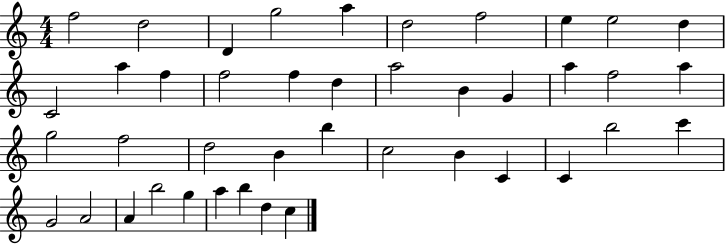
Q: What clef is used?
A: treble